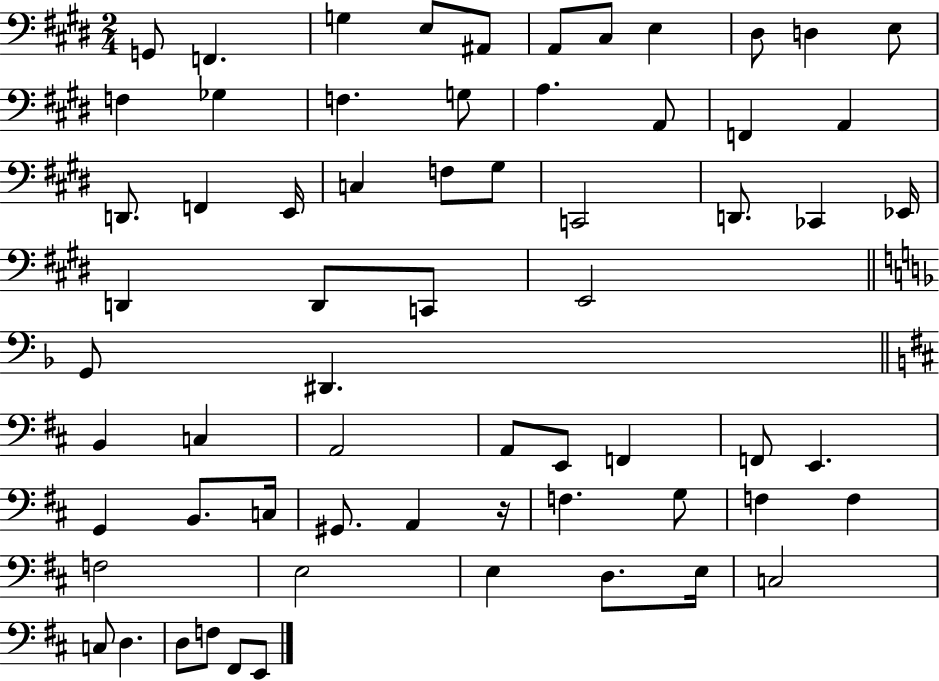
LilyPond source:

{
  \clef bass
  \numericTimeSignature
  \time 2/4
  \key e \major
  g,8 f,4. | g4 e8 ais,8 | a,8 cis8 e4 | dis8 d4 e8 | \break f4 ges4 | f4. g8 | a4. a,8 | f,4 a,4 | \break d,8. f,4 e,16 | c4 f8 gis8 | c,2 | d,8. ces,4 ees,16 | \break d,4 d,8 c,8 | e,2 | \bar "||" \break \key f \major g,8 dis,4. | \bar "||" \break \key d \major b,4 c4 | a,2 | a,8 e,8 f,4 | f,8 e,4. | \break g,4 b,8. c16 | gis,8. a,4 r16 | f4. g8 | f4 f4 | \break f2 | e2 | e4 d8. e16 | c2 | \break c8 d4. | d8 f8 fis,8 e,8 | \bar "|."
}